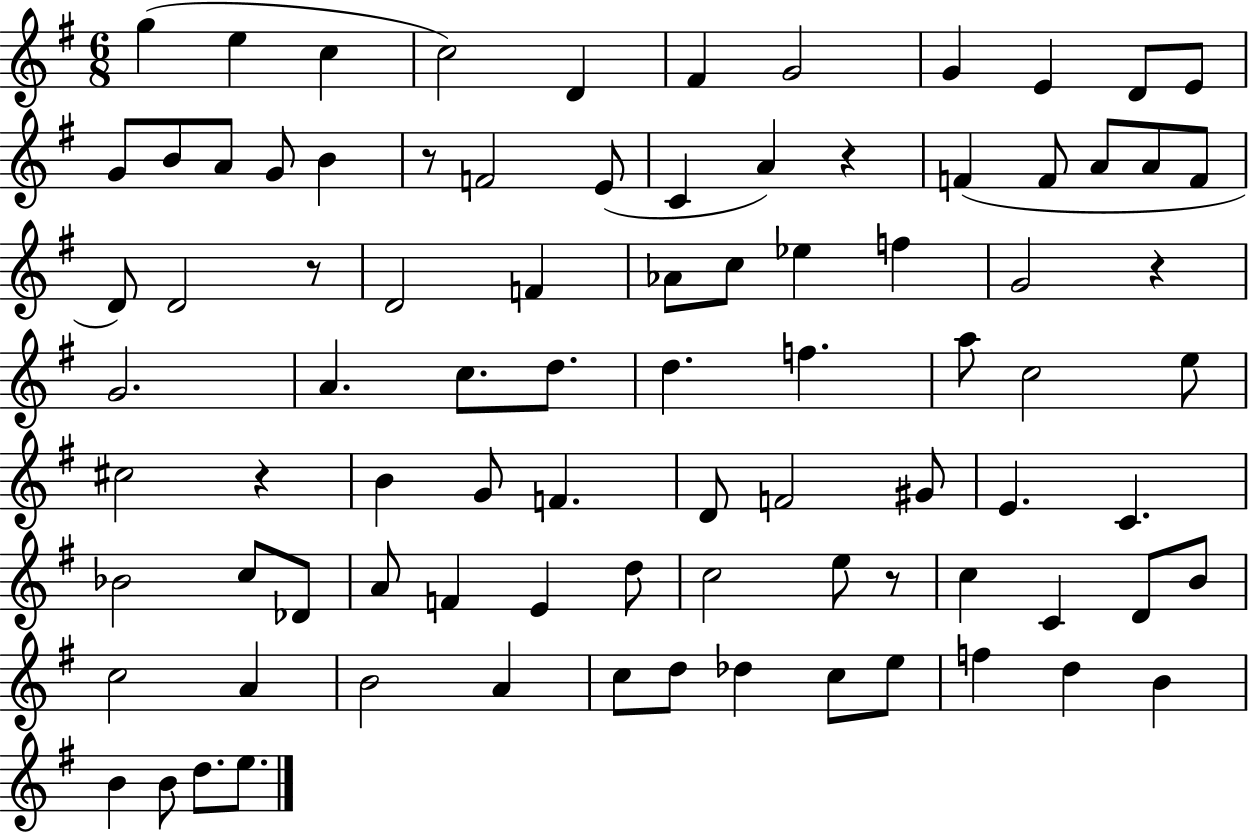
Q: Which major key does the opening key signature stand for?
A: G major